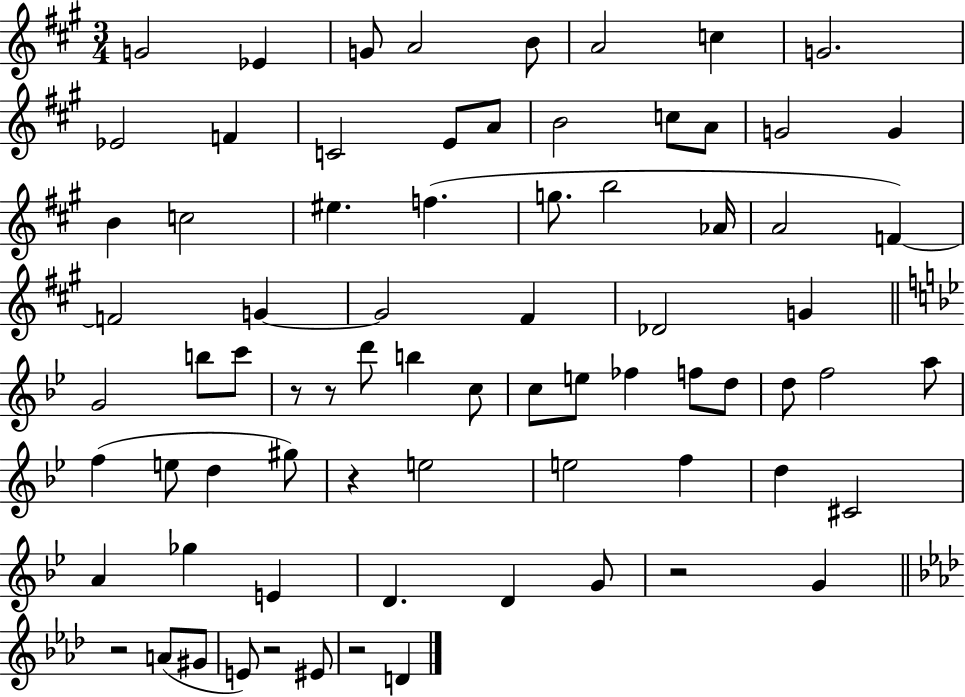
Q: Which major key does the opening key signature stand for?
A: A major